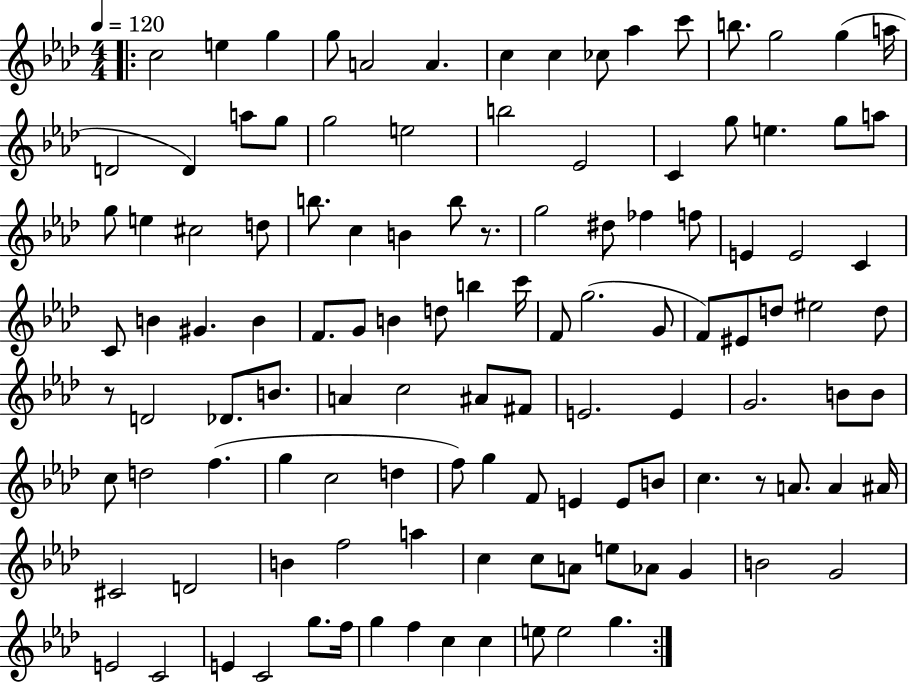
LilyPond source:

{
  \clef treble
  \numericTimeSignature
  \time 4/4
  \key aes \major
  \tempo 4 = 120
  \repeat volta 2 { \bar ".|:" c''2 e''4 g''4 | g''8 a'2 a'4. | c''4 c''4 ces''8 aes''4 c'''8 | b''8. g''2 g''4( a''16 | \break d'2 d'4) a''8 g''8 | g''2 e''2 | b''2 ees'2 | c'4 g''8 e''4. g''8 a''8 | \break g''8 e''4 cis''2 d''8 | b''8. c''4 b'4 b''8 r8. | g''2 dis''8 fes''4 f''8 | e'4 e'2 c'4 | \break c'8 b'4 gis'4. b'4 | f'8. g'8 b'4 d''8 b''4 c'''16 | f'8 g''2.( g'8 | f'8) eis'8 d''8 eis''2 d''8 | \break r8 d'2 des'8. b'8. | a'4 c''2 ais'8 fis'8 | e'2. e'4 | g'2. b'8 b'8 | \break c''8 d''2 f''4.( | g''4 c''2 d''4 | f''8) g''4 f'8 e'4 e'8 b'8 | c''4. r8 a'8. a'4 ais'16 | \break cis'2 d'2 | b'4 f''2 a''4 | c''4 c''8 a'8 e''8 aes'8 g'4 | b'2 g'2 | \break e'2 c'2 | e'4 c'2 g''8. f''16 | g''4 f''4 c''4 c''4 | e''8 e''2 g''4. | \break }
}